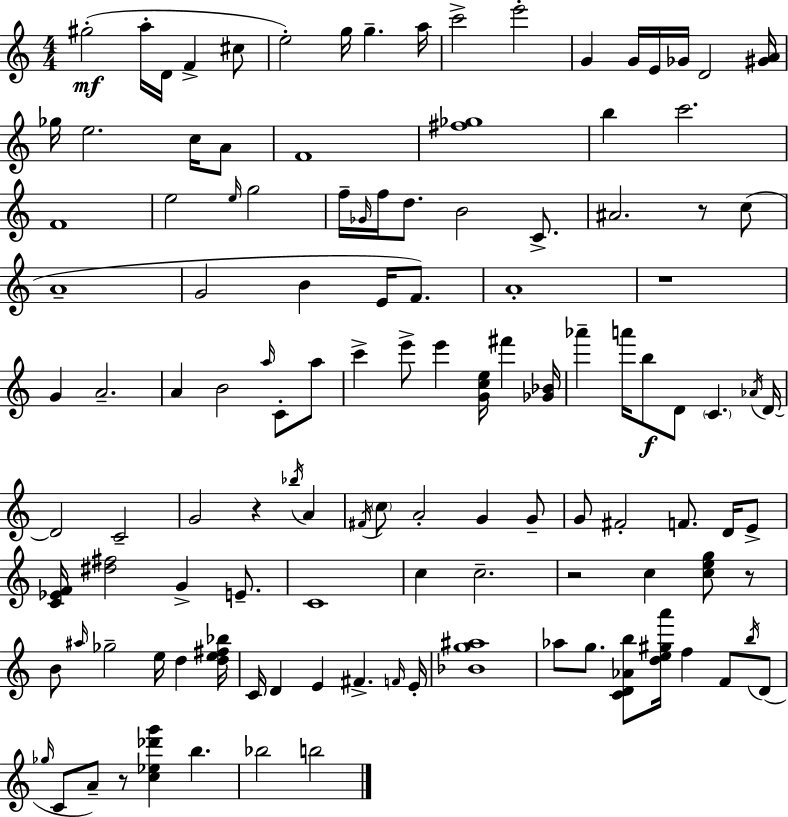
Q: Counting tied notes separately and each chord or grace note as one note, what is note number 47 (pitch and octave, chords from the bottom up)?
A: B4